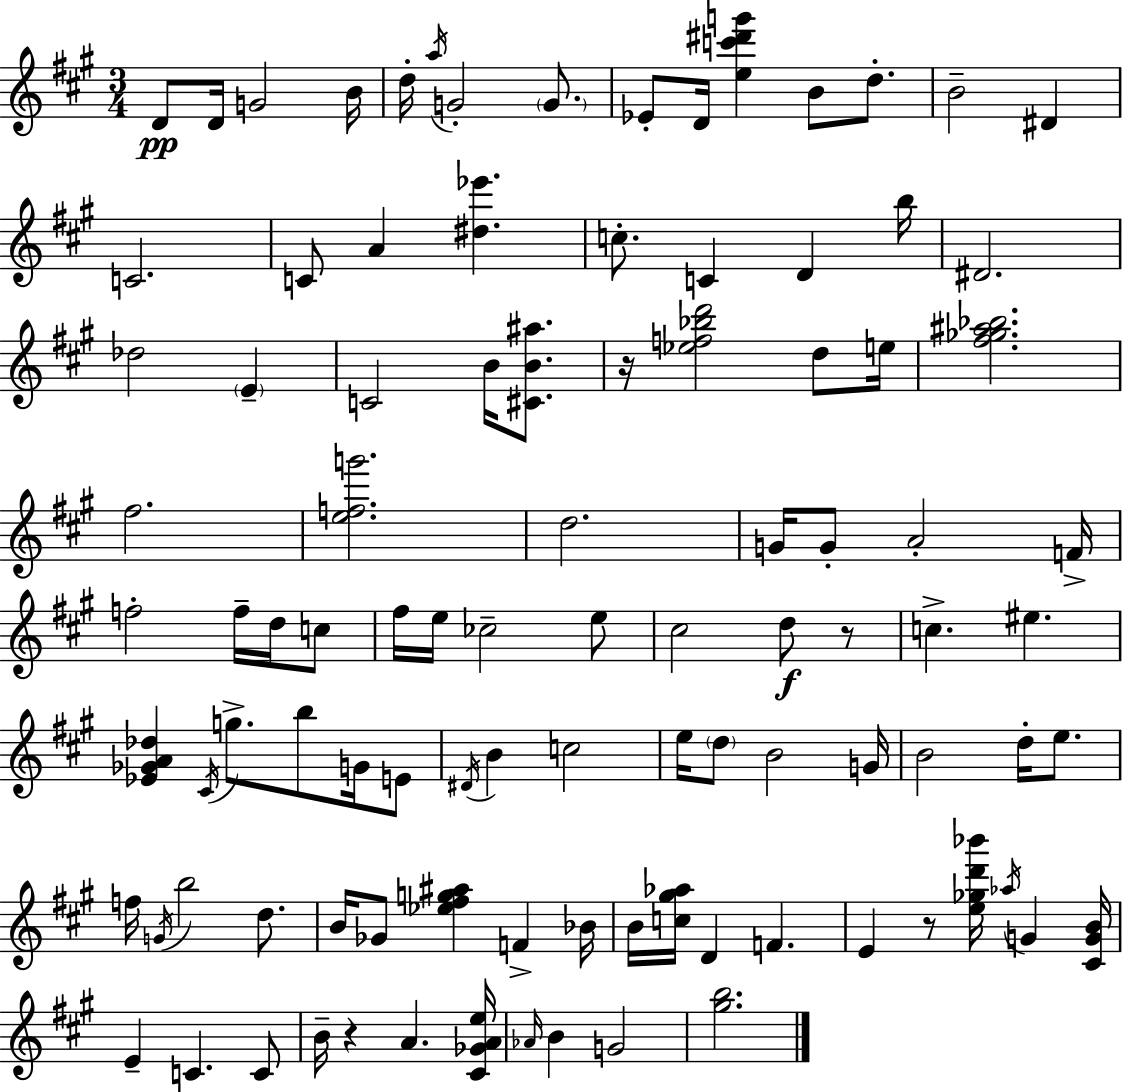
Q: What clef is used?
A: treble